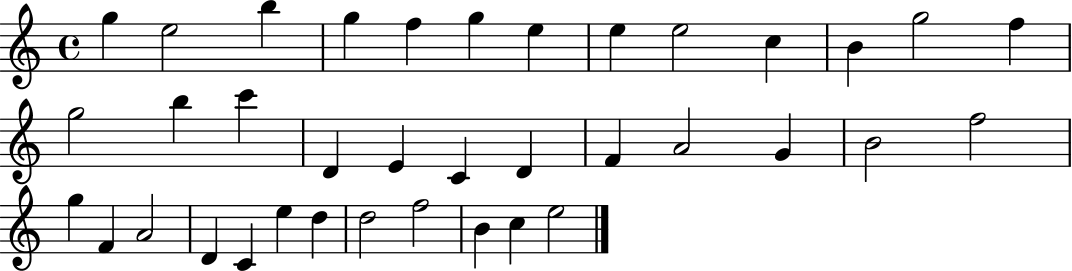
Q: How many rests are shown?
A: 0